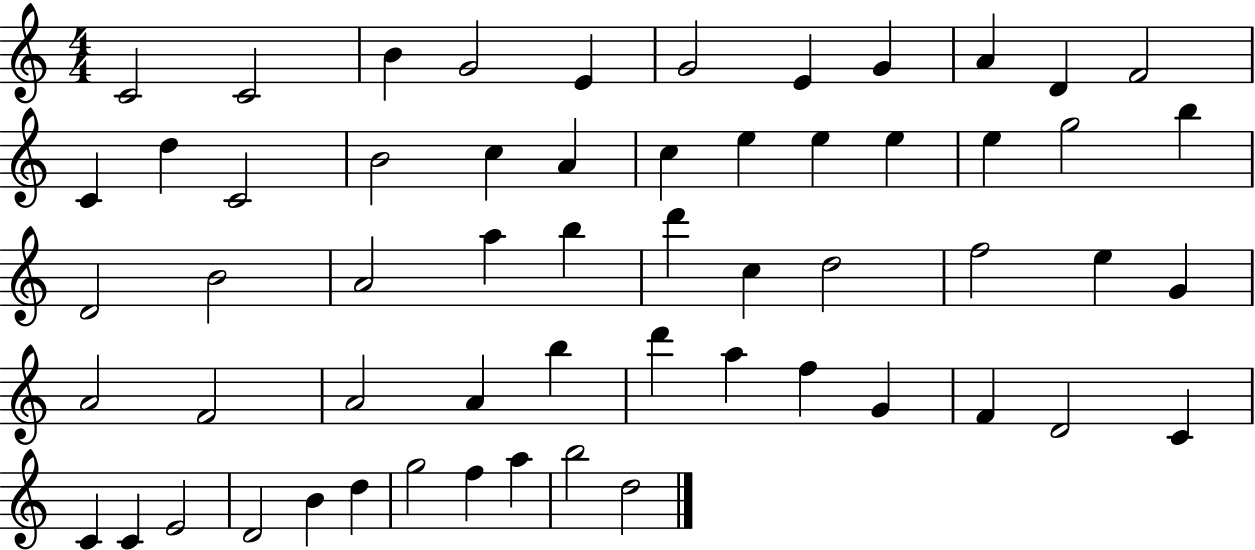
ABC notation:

X:1
T:
M:4/4
L:1/8
K:C
C4 C4 | B2 G4 E2 | G4 E2 G2 | A2 D2 F4 |
C2 d2 C4 | B4 c2 A2 | c2 e2 e2 e2 | e2 g4 b2 |
D4 B4 | A4 a2 b2 | d'2 c2 d4 | f4 e2 G2 |
A4 F4 | A4 A2 b2 | d'2 a2 f2 G2 | F2 D4 C2 |
C2 C2 E4 | D4 B2 d2 | g4 f2 a2 | b4 d4 |]